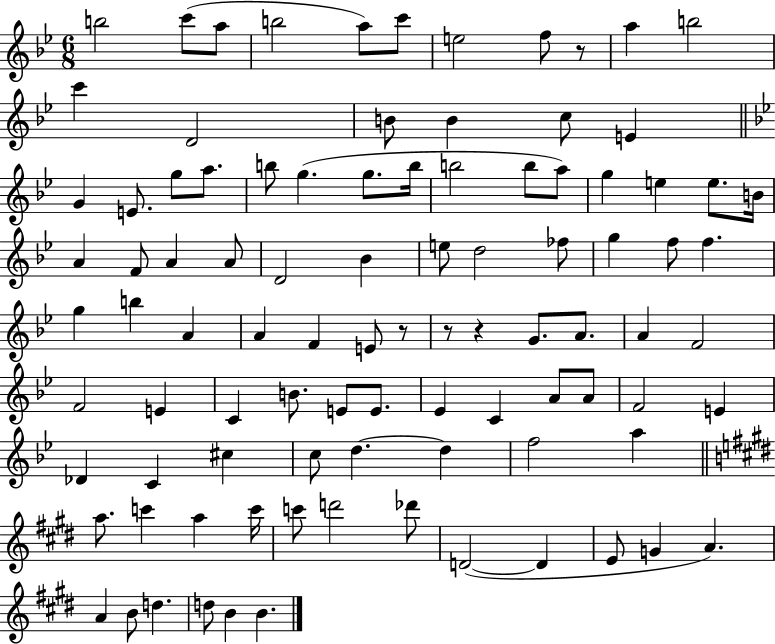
B5/h C6/e A5/e B5/h A5/e C6/e E5/h F5/e R/e A5/q B5/h C6/q D4/h B4/e B4/q C5/e E4/q G4/q E4/e. G5/e A5/e. B5/e G5/q. G5/e. B5/s B5/h B5/e A5/e G5/q E5/q E5/e. B4/s A4/q F4/e A4/q A4/e D4/h Bb4/q E5/e D5/h Fb5/e G5/q F5/e F5/q. G5/q B5/q A4/q A4/q F4/q E4/e R/e R/e R/q G4/e. A4/e. A4/q F4/h F4/h E4/q C4/q B4/e. E4/e E4/e. Eb4/q C4/q A4/e A4/e F4/h E4/q Db4/q C4/q C#5/q C5/e D5/q. D5/q F5/h A5/q A5/e. C6/q A5/q C6/s C6/e D6/h Db6/e D4/h D4/q E4/e G4/q A4/q. A4/q B4/e D5/q. D5/e B4/q B4/q.